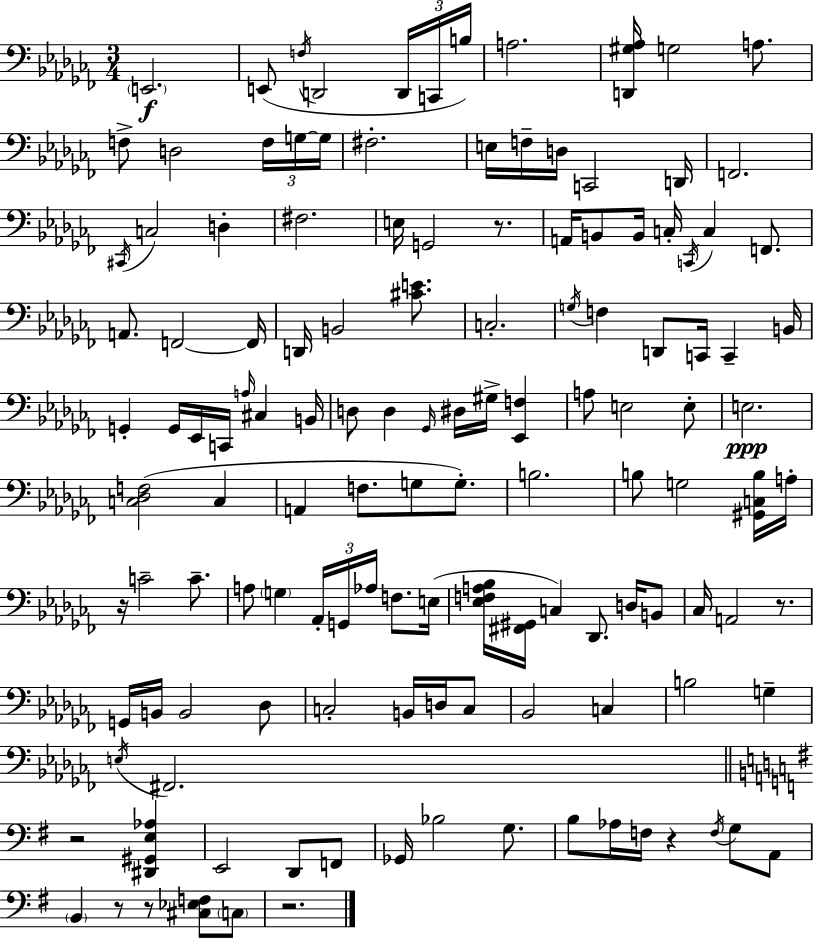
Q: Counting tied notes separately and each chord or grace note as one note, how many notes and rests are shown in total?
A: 132